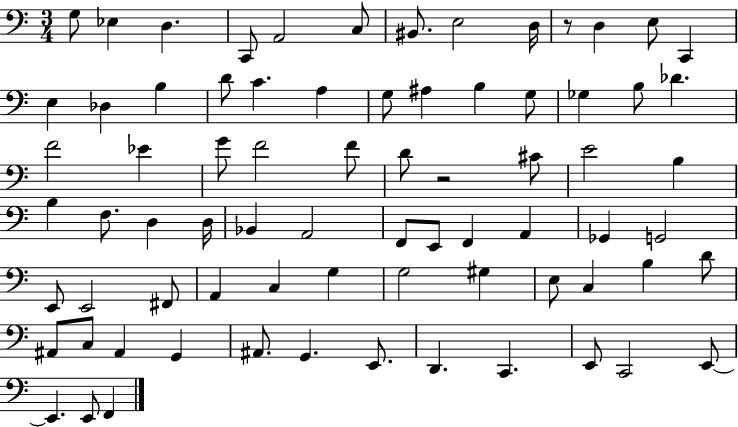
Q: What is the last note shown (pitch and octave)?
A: F2